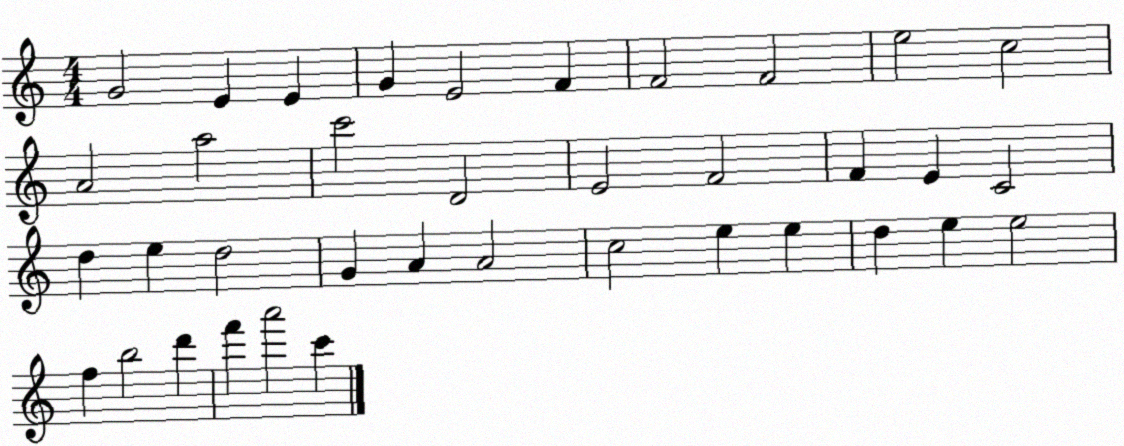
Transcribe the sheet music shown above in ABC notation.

X:1
T:
M:4/4
L:1/8
K:C
G4 E2 E2 | G2 E4 F2 | F4 F4 | e4 c4 |
A4 a4 | c'4 D4 | E4 F4 | F2 E2 C4 |
d2 e2 d4 | G2 A2 A4 | c4 e2 e2 | d2 e2 e4 |
f2 b4 d'2 | f'2 a'4 c'2 |]